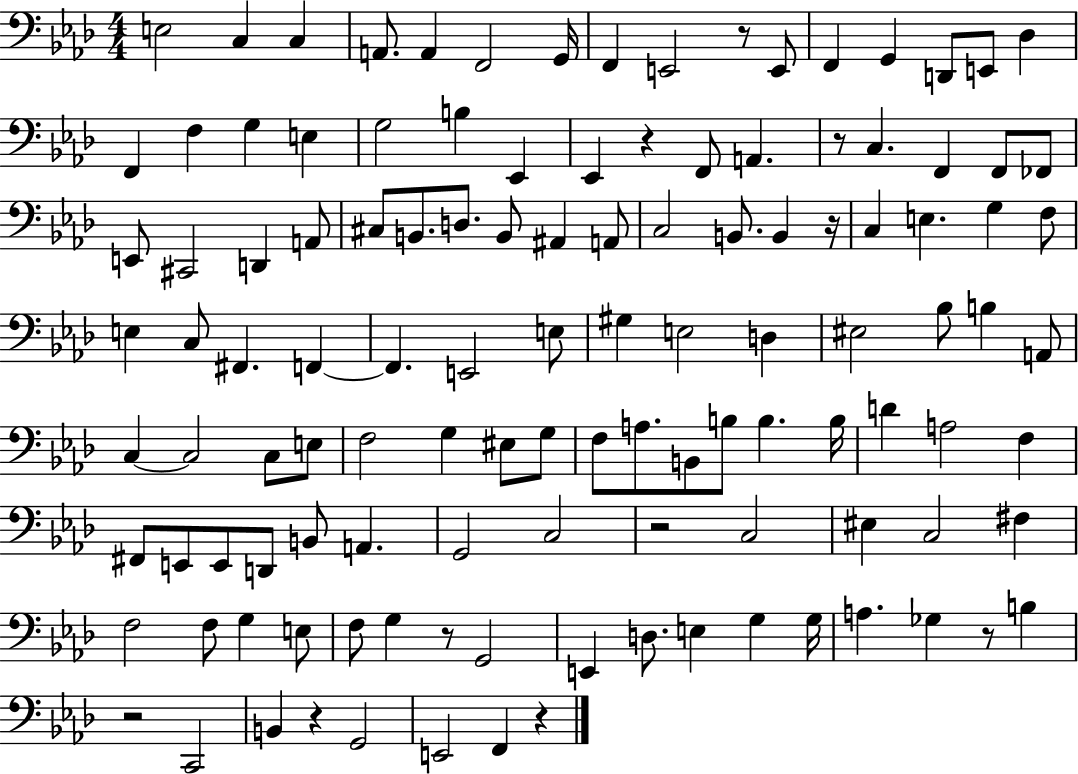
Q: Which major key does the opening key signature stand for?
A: Ab major